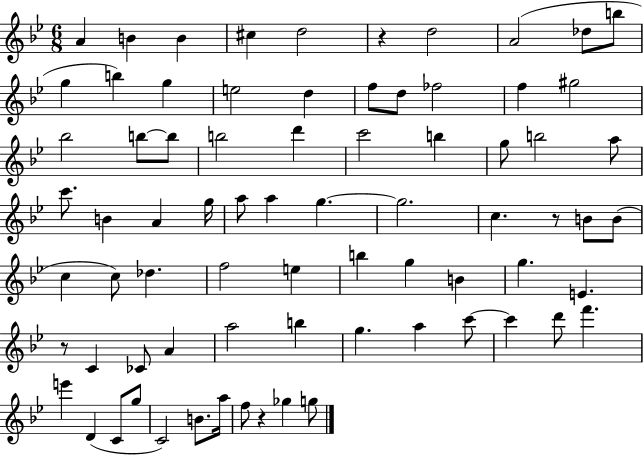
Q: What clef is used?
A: treble